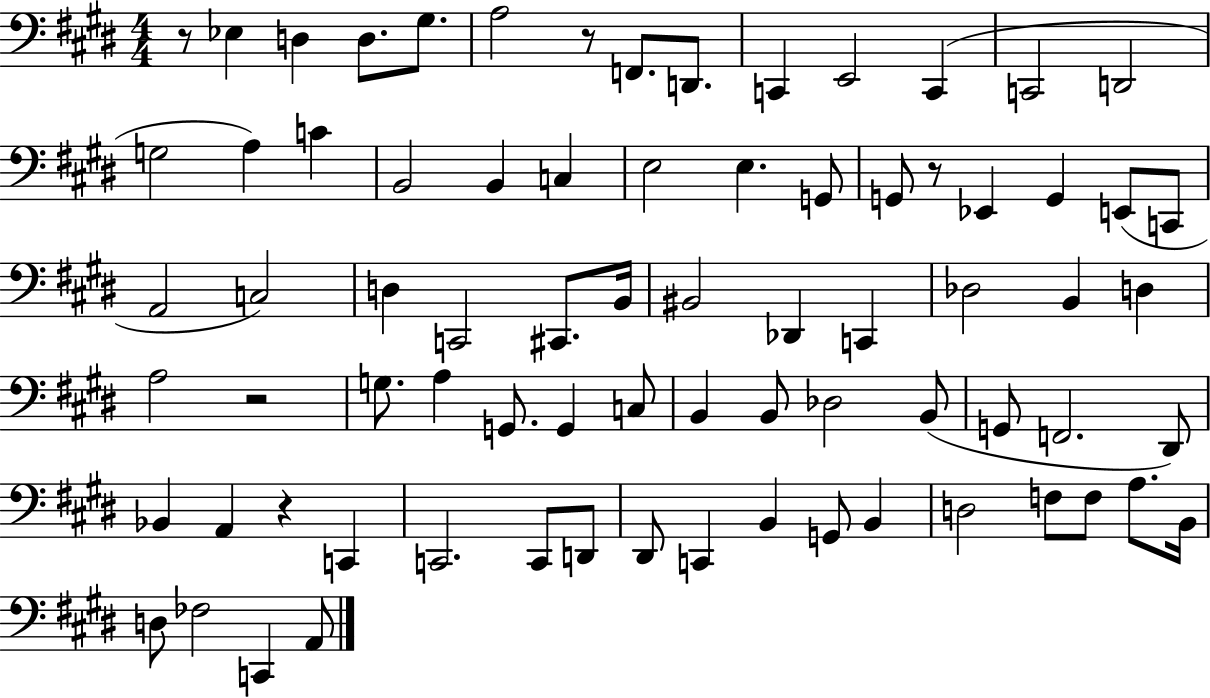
X:1
T:
M:4/4
L:1/8
K:E clef=bass
z _E,2 =D,2 =D,3/2 G,3/2 | A,4 z =F,,3/2 =D,,3/2 | =C,,2 E,,4 (=C,,2 | =C,,4 =D,,4 |
=G,4 A,2) =C2 | B,,4 B,,2 =C,2 | E,4 E,3 =G,, | =G,, z _E,,2 =G,,2 (=E,, =C,, |
A,,4 =C,4) | =D,2 =C,,4 ^C,,3/2 B,,/2 | ^B,,4 _D,,2 =C,,2 | _D,4 B,,2 =D,2 |
A,4 z4 | =G,3/2 A,2 =G,,3/2 =G,,2 =C, | B,,2 B,, _D,4 (B,, | =G,, =F,,6 D,,) |
_B,,2 A,,2 z2 =C,,2 | =C,,6 =C,, =D,, | D,, =C,,2 B,,2 =G,, B,,2 | =D,4 =F, =F, A,3/2 B,,/2 |
=D, _F,4 =C,,2 A,, |]